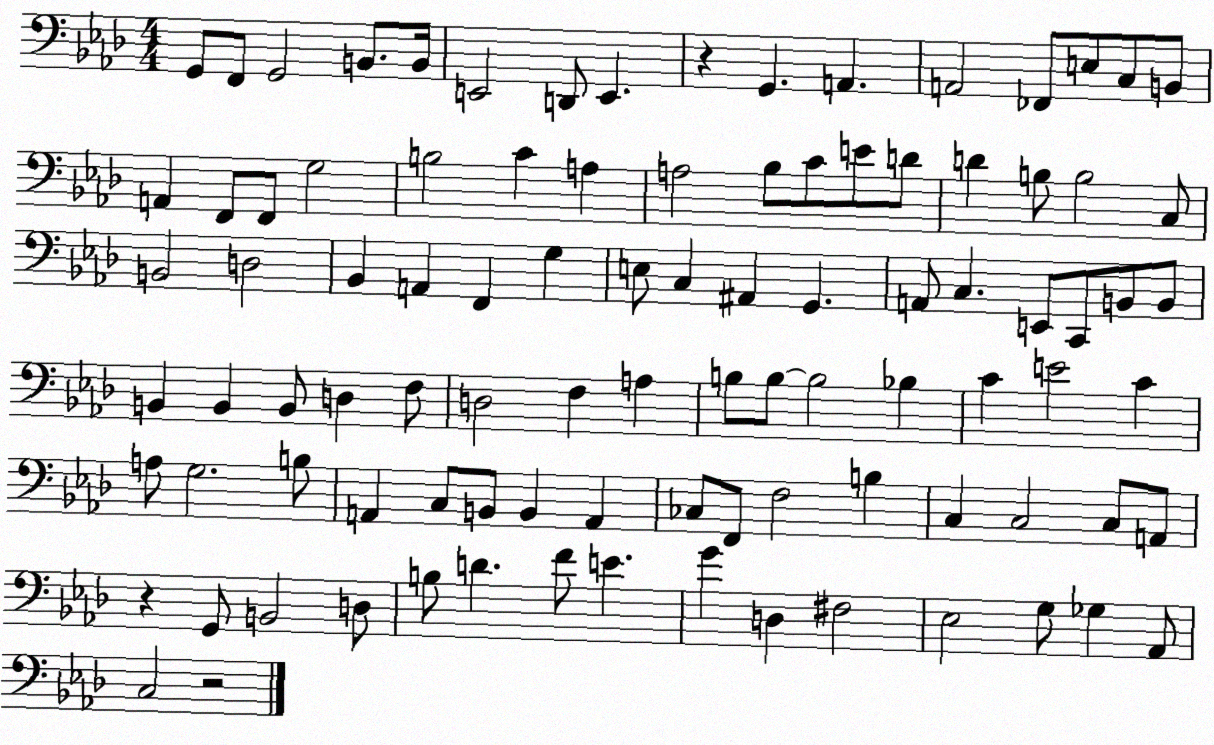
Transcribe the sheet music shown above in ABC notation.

X:1
T:
M:4/4
L:1/8
K:Ab clef=bass
G,, F,, G,,4 =B,,3/2 =B,,/2 | =E,,4 =D,, =E,,3 | z2 G,,3 =A,,3 | =A,,4 _F,, =E, C, =B,, |
=A,,2 F,, F,, G,4 | =B,4 C2 =A,2 | =A,4 B, C =E =D | =D2 =B, =B,4 C, |
=B,,4 =D,4 | B,,2 =A,,2 F,,2 G,2 | =E, C,2 ^A,,2 G,,3 | =A,, C,3 =E,, C,, =B,, =B,, |
=B,,2 =B,,2 =B,, =D,2 F, | =D,4 F,2 =A,2 | =B, =B,- =B,4 _B,2 | C2 =E4 C2 |
=A, G,6 =B, | =A,,2 C, =B,, =B,,2 =A,,2 | _C, F,, F,4 =B,2 | C,2 C,4 C, =A,, |
z2 G,, =B,,4 =D, | =B, =D3 F =E3 | G2 =D,2 ^F,4 | E,4 G, _G,2 A,, |
C,4 z4 |]